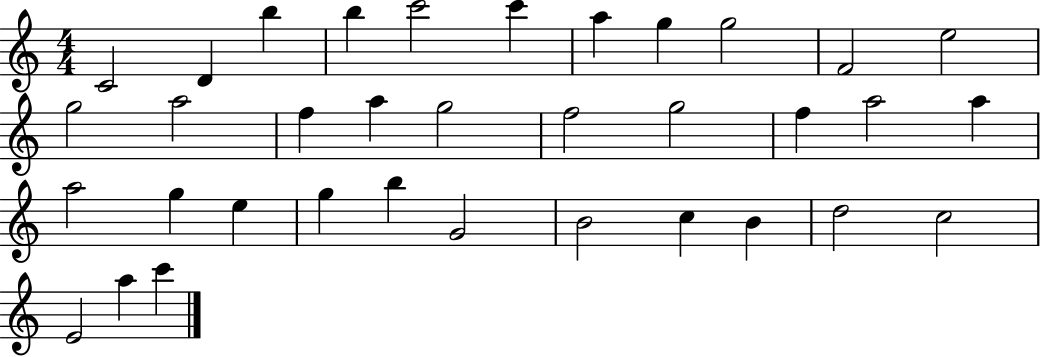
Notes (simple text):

C4/h D4/q B5/q B5/q C6/h C6/q A5/q G5/q G5/h F4/h E5/h G5/h A5/h F5/q A5/q G5/h F5/h G5/h F5/q A5/h A5/q A5/h G5/q E5/q G5/q B5/q G4/h B4/h C5/q B4/q D5/h C5/h E4/h A5/q C6/q